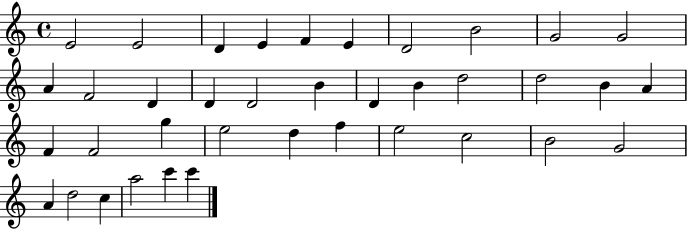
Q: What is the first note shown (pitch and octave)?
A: E4